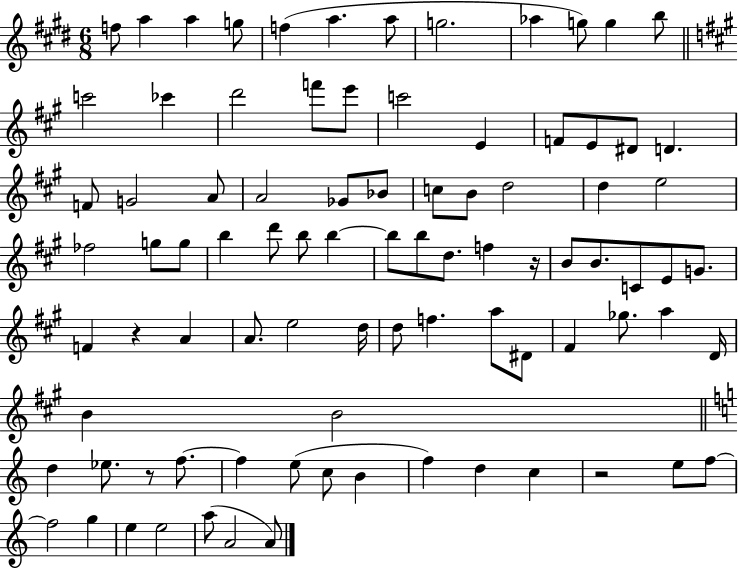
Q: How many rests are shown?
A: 4